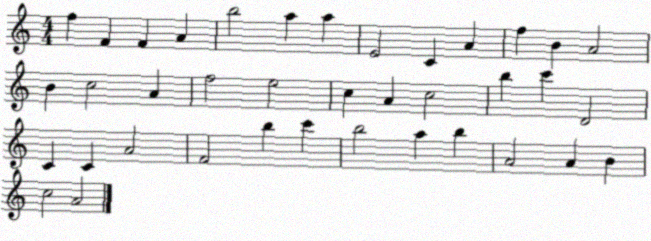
X:1
T:
M:4/4
L:1/8
K:C
f2 F2 F2 A2 | b4 a2 a2 | E4 C2 A2 | f2 B2 A4 |
B2 c4 A2 | f4 e4 | c2 A2 c4 | b2 c'2 D4 |
C2 C2 A4 | F4 b2 c'2 | b4 a2 b2 | A4 A2 B2 |
c4 A4 |]